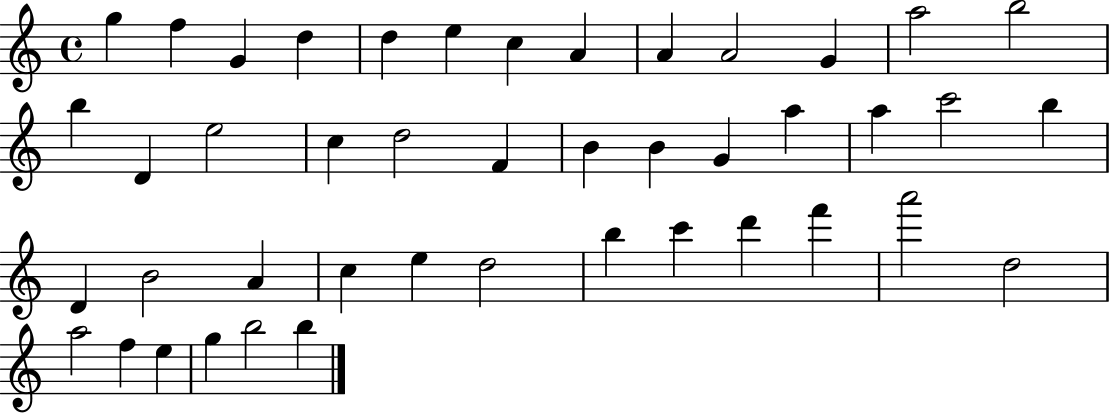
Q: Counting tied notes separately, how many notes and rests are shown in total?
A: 44